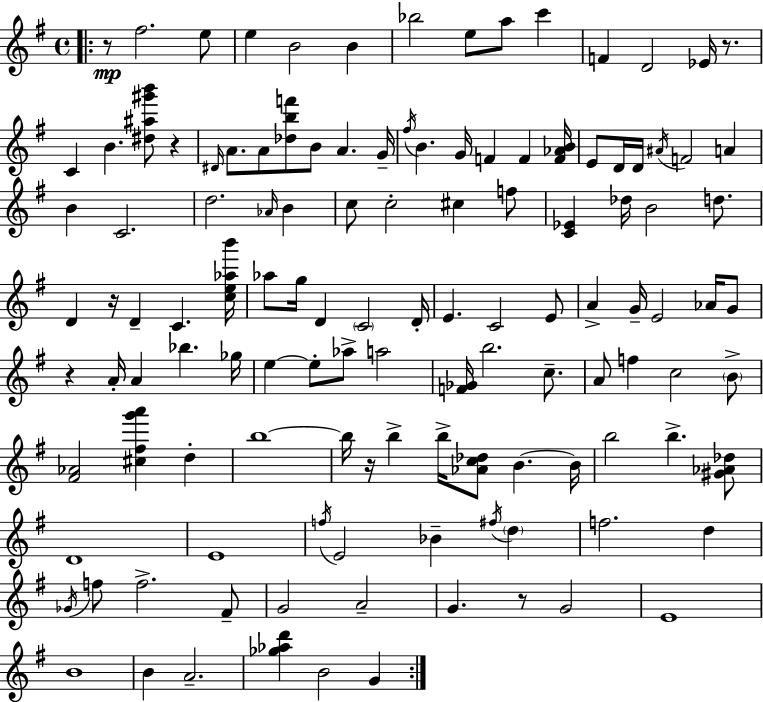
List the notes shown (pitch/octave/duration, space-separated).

R/e F#5/h. E5/e E5/q B4/h B4/q Bb5/h E5/e A5/e C6/q F4/q D4/h Eb4/s R/e. C4/q B4/q. [D#5,A#5,G#6,B6]/e R/q {D#4/s} A4/e. A4/e [Db5,B5,F6]/e B4/e A4/q. G4/s {F#5/s} B4/q. G4/s F4/q F4/q [F4,Ab4,B4]/s E4/e D4/s D4/s {A#4/s} F4/h A4/q B4/q C4/h. D5/h. {Ab4/s} B4/q C5/e C5/h C#5/q F5/e [C4,Eb4]/q Db5/s B4/h D5/e. D4/q R/s D4/q C4/q. [C5,E5,Ab5,B6]/s Ab5/e G5/s D4/q C4/h D4/s E4/q. C4/h E4/e A4/q G4/s E4/h Ab4/s G4/e R/q A4/s A4/q Bb5/q. Gb5/s E5/q E5/e Ab5/e A5/h [F4,Gb4]/s B5/h. C5/e. A4/e F5/q C5/h B4/e [F#4,Ab4]/h [C#5,F#5,G6,A6]/q D5/q B5/w B5/s R/s B5/q B5/s [Ab4,C5,Db5]/e B4/q. B4/s B5/h B5/q. [G#4,Ab4,Db5]/e D4/w E4/w {F5/s} E4/h Bb4/q {F#5/s} D5/q F5/h. D5/q {Gb4/s} F5/e F5/h. F#4/e G4/h A4/h G4/q. R/e G4/h E4/w B4/w B4/q A4/h. [Gb5,Ab5,D6]/q B4/h G4/q